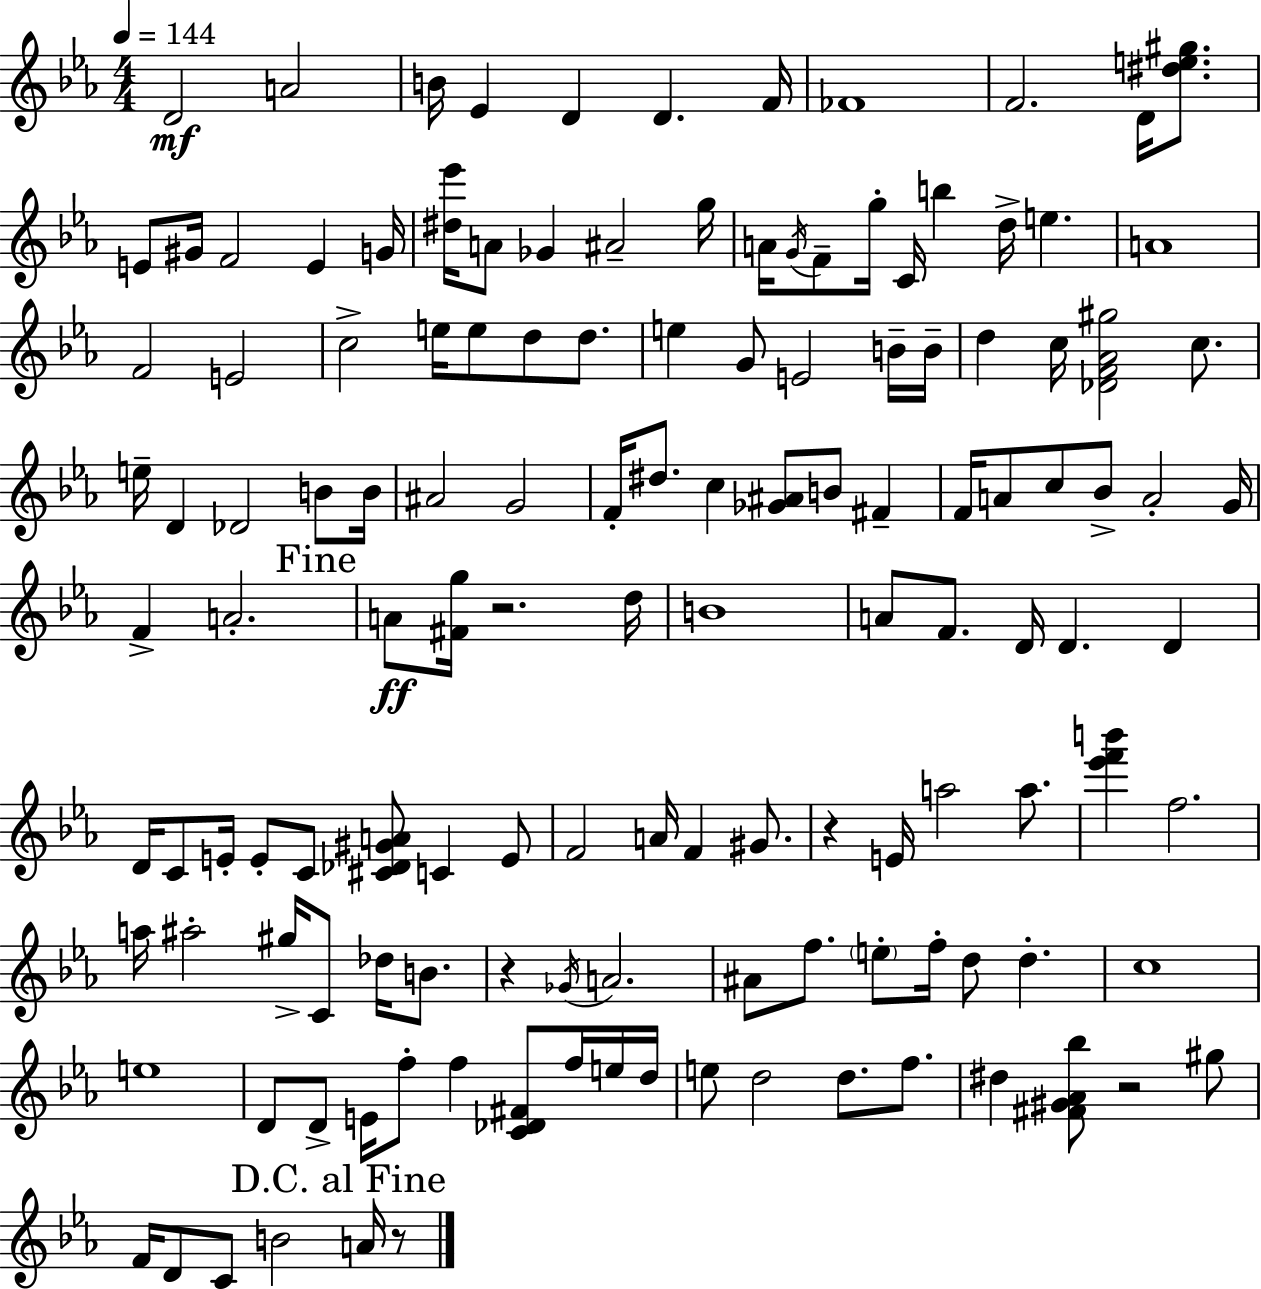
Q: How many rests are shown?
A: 5